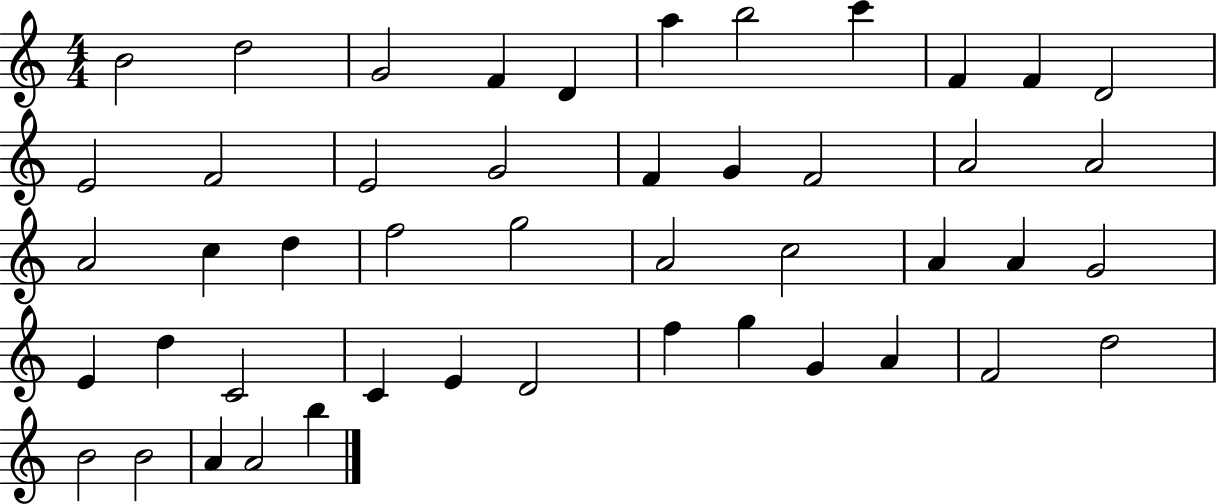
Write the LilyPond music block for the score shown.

{
  \clef treble
  \numericTimeSignature
  \time 4/4
  \key c \major
  b'2 d''2 | g'2 f'4 d'4 | a''4 b''2 c'''4 | f'4 f'4 d'2 | \break e'2 f'2 | e'2 g'2 | f'4 g'4 f'2 | a'2 a'2 | \break a'2 c''4 d''4 | f''2 g''2 | a'2 c''2 | a'4 a'4 g'2 | \break e'4 d''4 c'2 | c'4 e'4 d'2 | f''4 g''4 g'4 a'4 | f'2 d''2 | \break b'2 b'2 | a'4 a'2 b''4 | \bar "|."
}